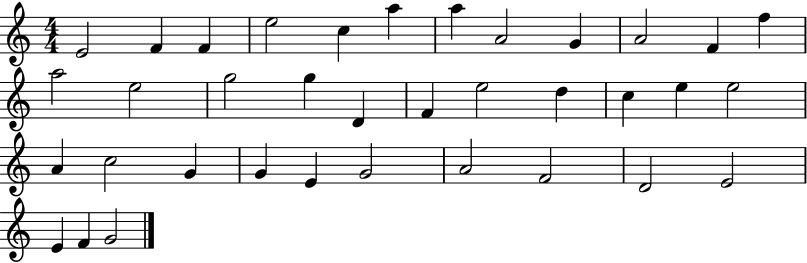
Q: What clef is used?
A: treble